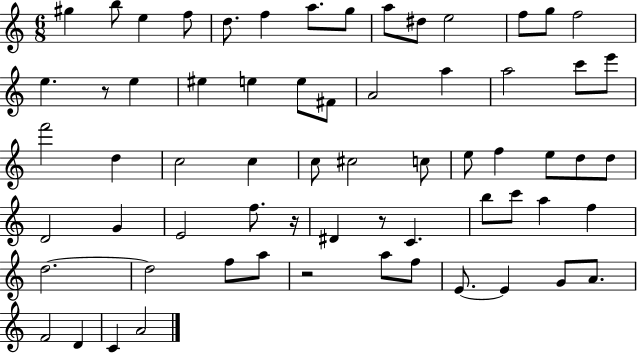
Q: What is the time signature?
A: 6/8